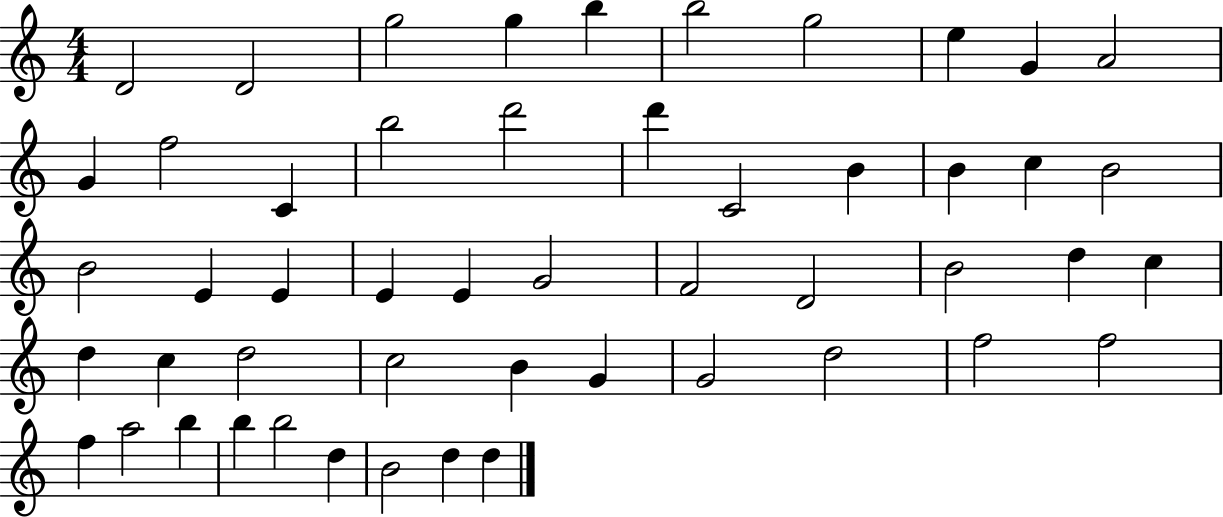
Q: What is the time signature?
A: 4/4